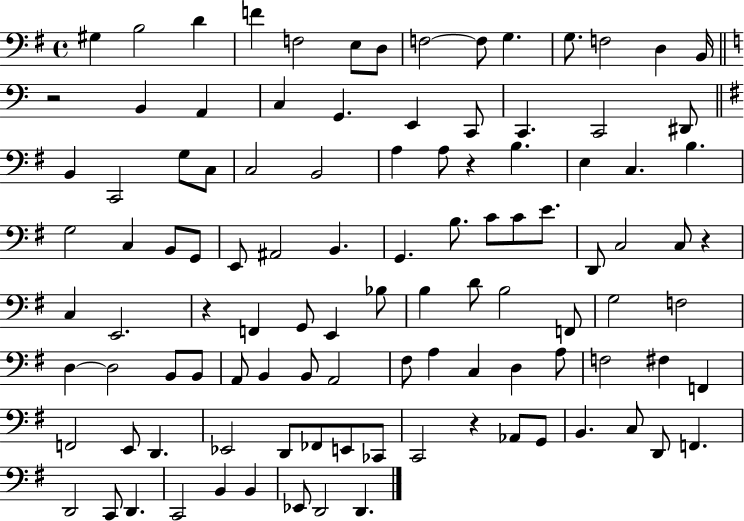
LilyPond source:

{
  \clef bass
  \time 4/4
  \defaultTimeSignature
  \key g \major
  gis4 b2 d'4 | f'4 f2 e8 d8 | f2~ f8 g4. | g8. f2 d4 b,16 | \break \bar "||" \break \key a \minor r2 b,4 a,4 | c4 g,4. e,4 c,8 | c,4. c,2 dis,8 | \bar "||" \break \key e \minor b,4 c,2 g8 c8 | c2 b,2 | a4 a8 r4 b4. | e4 c4. b4. | \break g2 c4 b,8 g,8 | e,8 ais,2 b,4. | g,4. b8. c'8 c'8 e'8. | d,8 c2 c8 r4 | \break c4 e,2. | r4 f,4 g,8 e,4 bes8 | b4 d'8 b2 f,8 | g2 f2 | \break d4~ d2 b,8 b,8 | a,8 b,4 b,8 a,2 | fis8 a4 c4 d4 a8 | f2 fis4 f,4 | \break f,2 e,8 d,4. | ees,2 d,8 fes,8 e,8 ces,8 | c,2 r4 aes,8 g,8 | b,4. c8 d,8 f,4. | \break d,2 c,8 d,4. | c,2 b,4 b,4 | ees,8 d,2 d,4. | \bar "|."
}